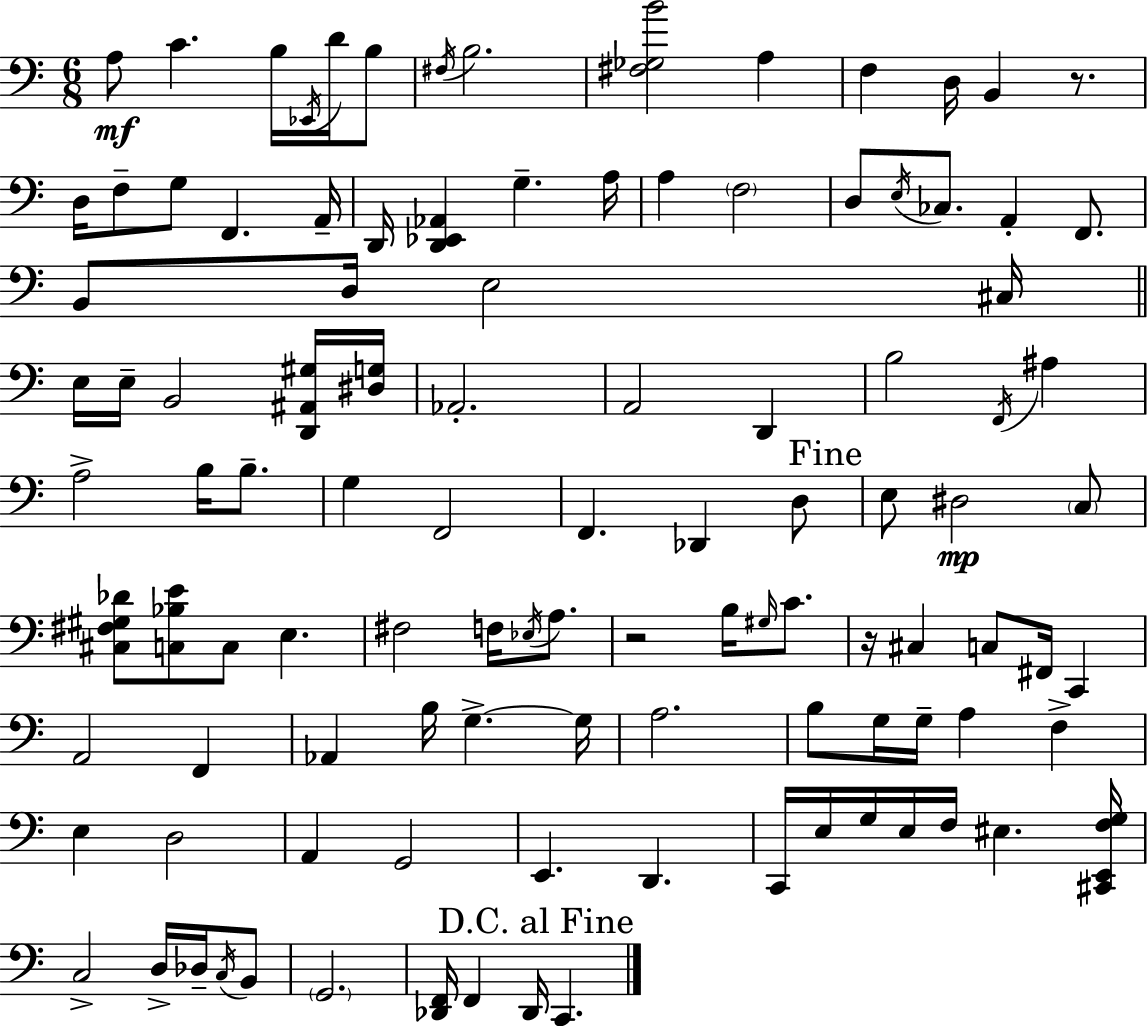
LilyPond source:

{
  \clef bass
  \numericTimeSignature
  \time 6/8
  \key c \major
  a8\mf c'4. b16 \acciaccatura { ees,16 } d'16 b8 | \acciaccatura { fis16 } b2. | <fis ges b'>2 a4 | f4 d16 b,4 r8. | \break d16 f8-- g8 f,4. a,16-- | d,16 <d, ees, aes,>4 g4.-- a16 | a4 \parenthesize f2 | d8 \acciaccatura { e16 } ces8. a,4-. f,8. | \break b,8 d16 e2 cis16 | \bar "||" \break \key c \major e16 e16-- b,2 <d, ais, gis>16 <dis g>16 | aes,2.-. | a,2 d,4 | b2 \acciaccatura { f,16 } ais4 | \break a2-> b16 b8.-- | g4 f,2 | f,4. des,4 d8 | \once \override Score.RehearsalMark.break-visibility = #begin-of-line-invisible \once \override Score.RehearsalMark.self-alignment-X = #RIGHT \mark "Fine" e8 dis2\mp \parenthesize c8 | \break <cis fis gis des'>8 <c bes e'>8 c8 e4. | fis2 f16 \acciaccatura { ees16 } a8. | r2 b16 \grace { gis16 } c'8. | r16 cis4 c8 fis,16 c,4 | \break a,2 f,4 | aes,4 b16 g4.->~ g16 | a2. | b8 g16 g16-- a4 f4-> | \break e4 d2 | a,4 g,2 | e,4. d,4. | c,16 e16 g16 e16 f16 eis4. <cis, e, f g>16 | \break c2-> d16-> des16-- \acciaccatura { c16 } b,8 | \parenthesize g,2. | <des, f,>16 f,4 des,16 c,4. | \once \override Score.RehearsalMark.break-visibility = #begin-of-line-invisible \once \override Score.RehearsalMark.self-alignment-X = #RIGHT \mark "D.C. al Fine" \bar "|."
}